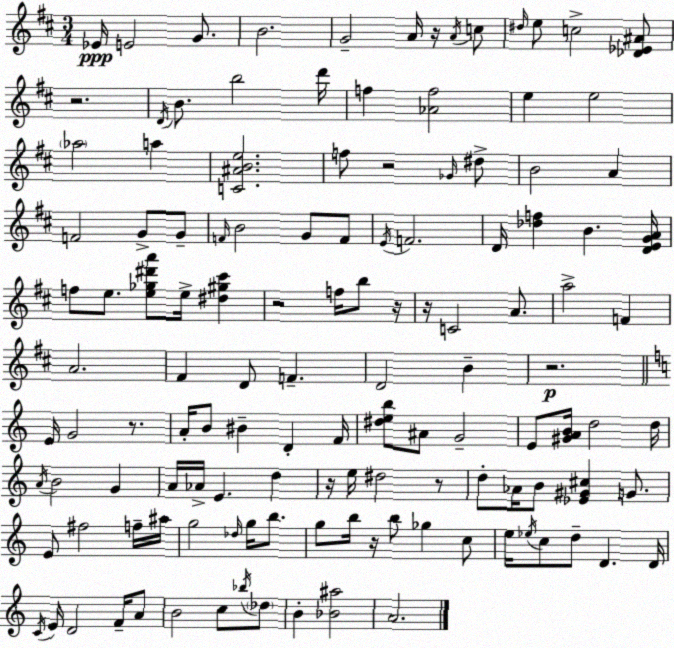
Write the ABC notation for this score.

X:1
T:
M:3/4
L:1/8
K:D
!ppp!_E/2 =E4 G3/2 | B6 | !tenuto!G4 A/2 z/2 {/A/2} =c | {^d/2} e !accent!=c4 [_D_E^A] |
z6 | {/D/2} B3/2 b4 d'/2 | =f2 [_A=f]4 | e2 e4 |
_a4 =a2 | [=C^ABe]6 | =f z4 {_G/2} !accent!^d | B4 A2 |
=F4 !accent!G !tenuto!G | {=F/2} B4 G =F | {/E/2} =F6 | D/2 [_d=f]2 B3 [=DEGA]/2 |
=f e3/2 [e_g^d'a'] !accent!e/2 [^d^gc']2 | z4 =f/2 b z/2 | z/2 =C4 A3/2 | !accent!a4 =F2 |
A6 | F2 D !tenuto!=F3 | D4 !tenuto!B2 | !p!z6 ||
K:C
E/2 G4 z3/2 | .A/2 B !tenuto!^B2 .D2 F/2 | [^deb] ^A !tenuto!G4 | E [^GAB]/2 d4 d/2 |
{/A/2} B4 G2 | A/2 !accent!_A/2 E3 d2 | z/2 e/2 ^d4 z | .d _A/2 B [_E^G^c]2 =G3/2 |
E ^f4 !tenuto!=f/2 ^a/2 | g4 {_d/2} g/2 b3/2 | g b/2 z/2 b _g2 c | e/2 {/_e/2} c !tenuto!d D3 D/2 |
{/C/2} E/2 D4 !tenuto!F/2 A | B4 c {/_b/2} _d | .B2 [_B^a]4 | A6 |]